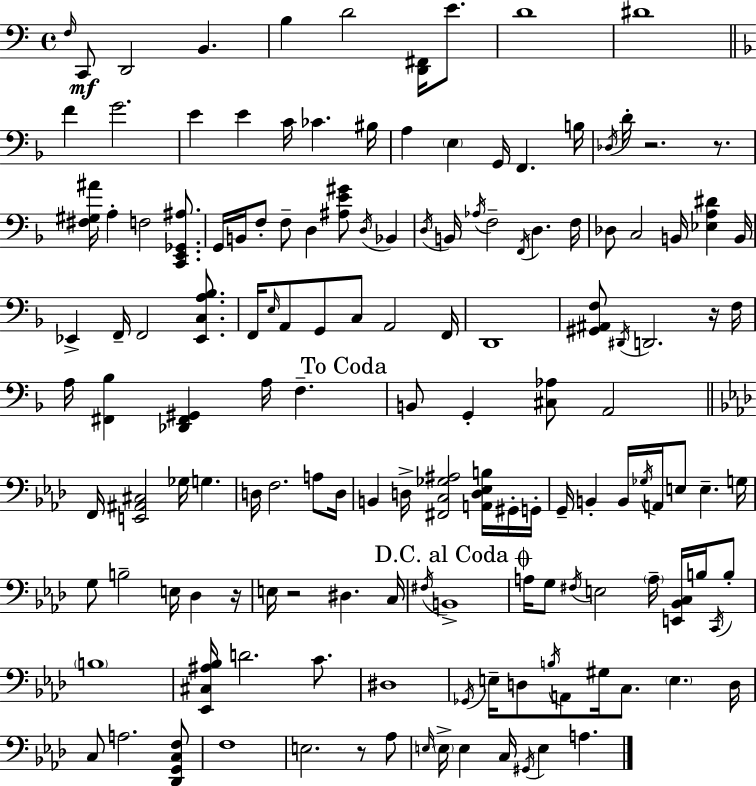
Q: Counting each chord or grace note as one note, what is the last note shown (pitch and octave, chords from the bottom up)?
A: A3